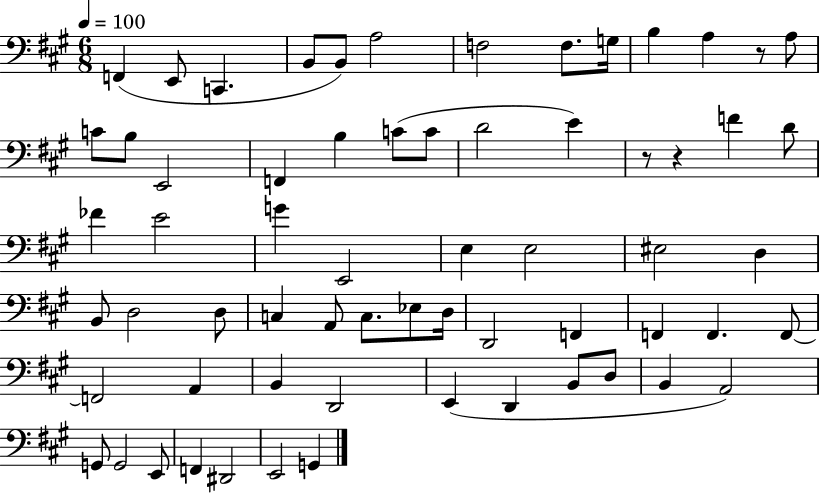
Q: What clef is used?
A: bass